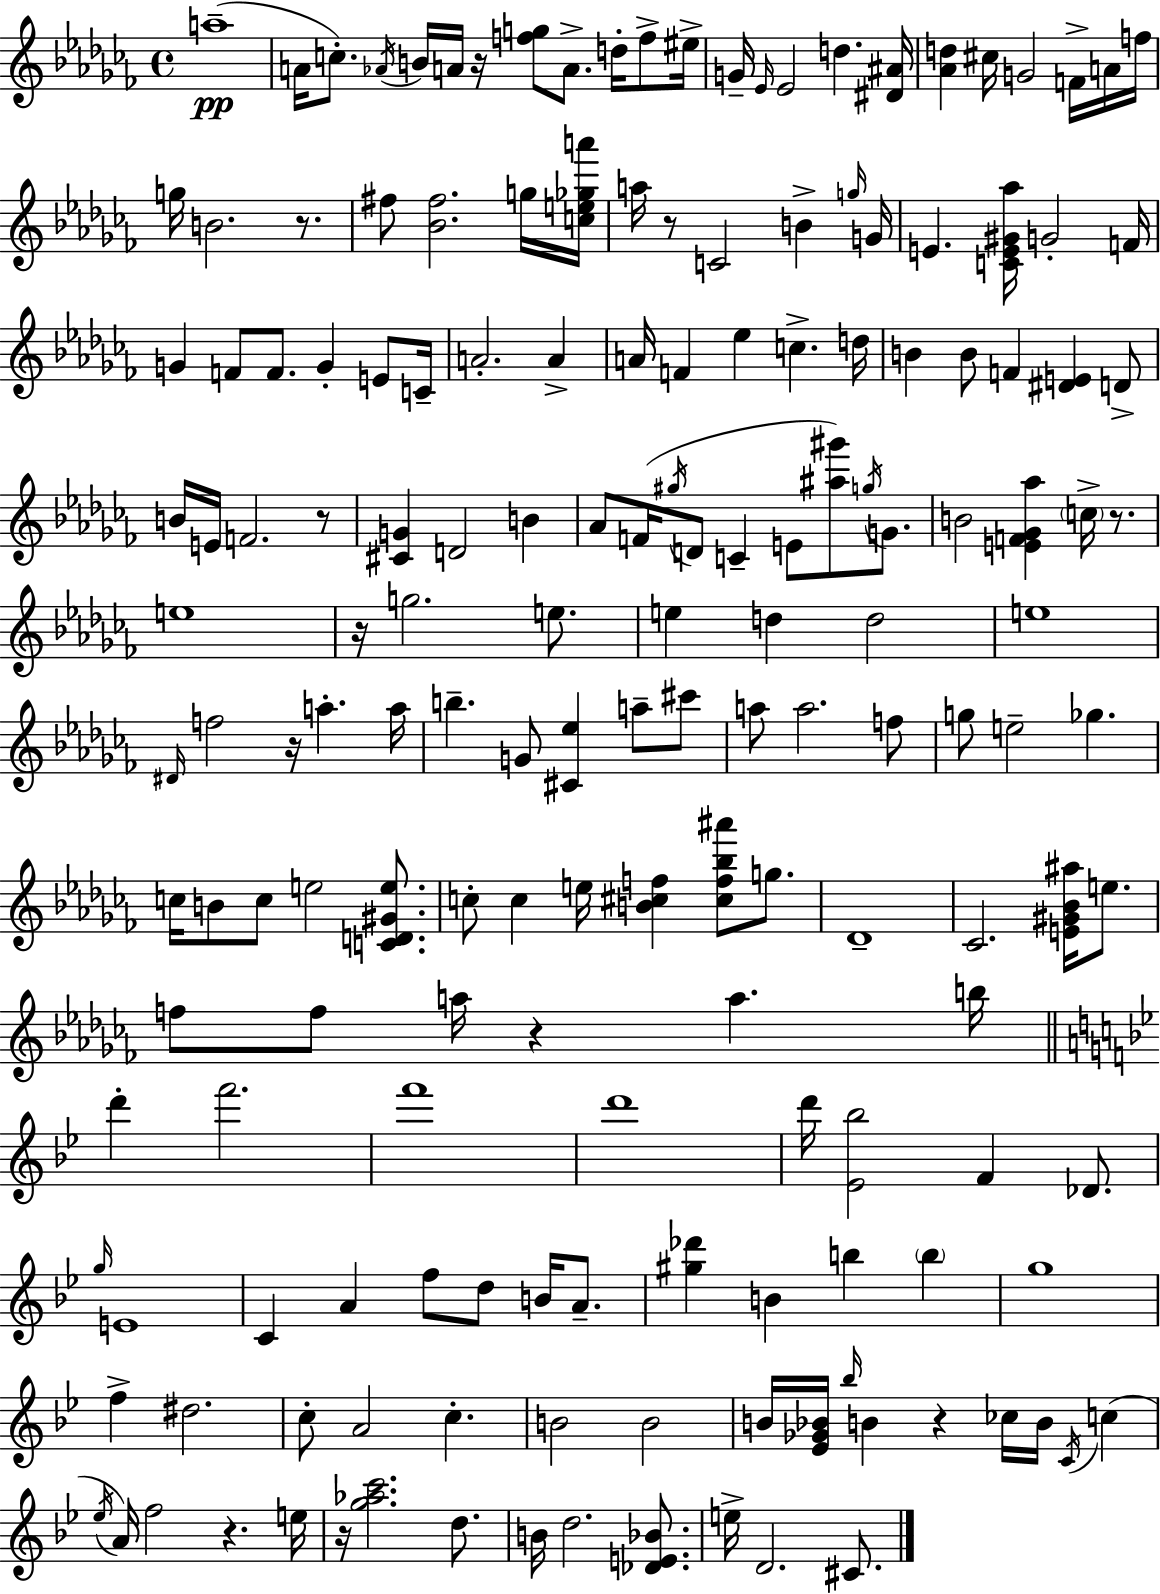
{
  \clef treble
  \time 4/4
  \defaultTimeSignature
  \key aes \minor
  a''1--(\pp | a'16 c''8.-.) \acciaccatura { aes'16 } b'16 a'16 r16 <f'' g''>8 a'8.-> d''16-. f''8-> eis''16-> | g'16-- \grace { ees'16 } ees'2 d''4. <dis' ais'>16 | <aes' d''>4 cis''16 g'2 f'16-> a'16 f''16 | \break g''16 b'2. r8. | fis''8 <bes' fis''>2. g''16 <c'' e'' ges'' a'''>16 | a''16 r8 c'2 b'4-> \grace { g''16 } g'16 | e'4. <c' e' gis' aes''>16 g'2-. f'16 | \break g'4 f'8 f'8. g'4-. e'8 c'16-- | a'2.-. a'4-> | a'16 f'4 ees''4 c''4.-> d''16 | b'4 b'8 f'4 <dis' e'>4 d'8-> | \break b'16 e'16 f'2. r8 | <cis' g'>4 d'2 b'4 | aes'8 f'16( \acciaccatura { gis''16 } d'8 c'4-- e'8 <ais'' gis'''>8) \acciaccatura { g''16 } g'8. | b'2 <e' f' ges' aes''>4 \parenthesize c''16-> r8. | \break e''1 | r16 g''2. e''8. | e''4 d''4 d''2 | e''1 | \break \grace { dis'16 } f''2 r16 a''4.-. a''16 | b''4.-- g'8 <cis' ees''>4 a''8-- cis'''8 | a''8 a''2. f''8 | g''8 e''2-- ges''4. | \break c''16 b'8 c''8 e''2 <c' d' gis' e''>8. | c''8-. c''4 e''16 <b' cis'' f''>4 <cis'' f'' bes'' ais'''>8 g''8. | des'1-- | ces'2. <e' gis' bes' ais''>16 e''8. | \break f''8 f''8 a''16 r4 a''4. b''16 | \bar "||" \break \key bes \major d'''4-. f'''2. | f'''1 | d'''1 | d'''16 <ees' bes''>2 f'4 des'8. | \break \grace { g''16 } e'1 | c'4 a'4 f''8 d''8 b'16 a'8.-- | <gis'' des'''>4 b'4 b''4 \parenthesize b''4 | g''1 | \break f''4-> dis''2. | c''8-. a'2 c''4.-. | b'2 b'2 | b'16 <ees' ges' bes'>16 \grace { bes''16 } b'4 r4 ces''16 b'16 \acciaccatura { c'16 } c''4( | \break \acciaccatura { ees''16 } a'16) f''2 r4. e''16 | r16 <g'' aes'' c'''>2. d''8. | b'16 d''2. <des' e' bes'>8. | e''16-> d'2. cis'8. | \break \bar "|."
}